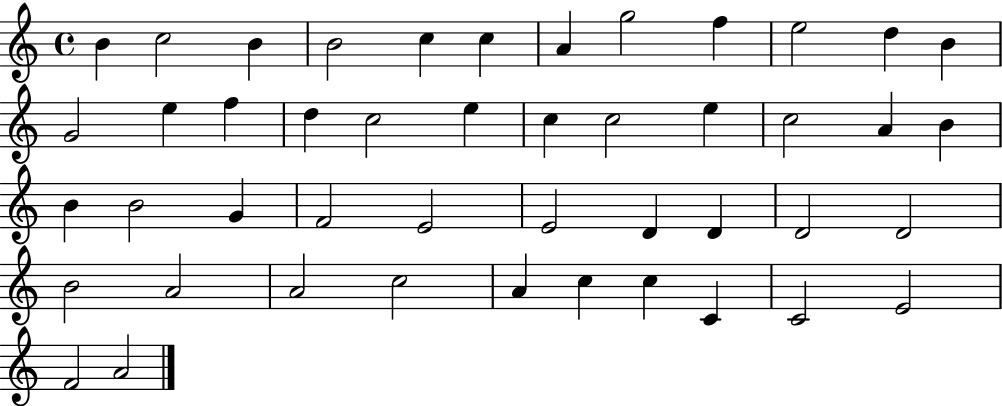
{
  \clef treble
  \time 4/4
  \defaultTimeSignature
  \key c \major
  b'4 c''2 b'4 | b'2 c''4 c''4 | a'4 g''2 f''4 | e''2 d''4 b'4 | \break g'2 e''4 f''4 | d''4 c''2 e''4 | c''4 c''2 e''4 | c''2 a'4 b'4 | \break b'4 b'2 g'4 | f'2 e'2 | e'2 d'4 d'4 | d'2 d'2 | \break b'2 a'2 | a'2 c''2 | a'4 c''4 c''4 c'4 | c'2 e'2 | \break f'2 a'2 | \bar "|."
}